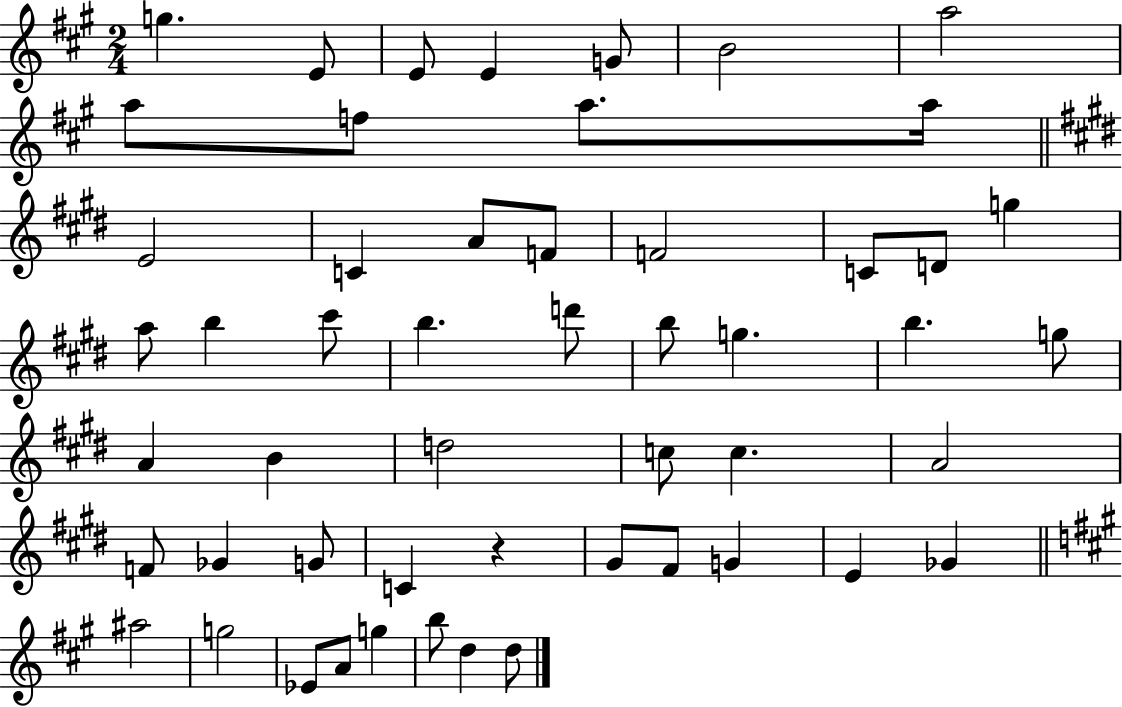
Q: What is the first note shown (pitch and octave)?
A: G5